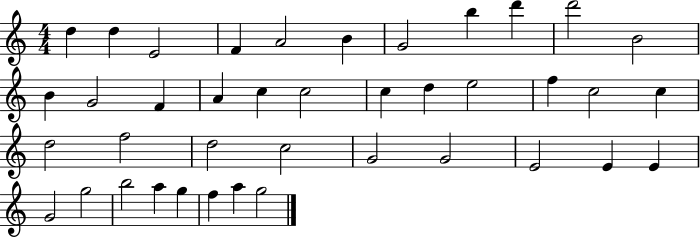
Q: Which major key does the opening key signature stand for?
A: C major